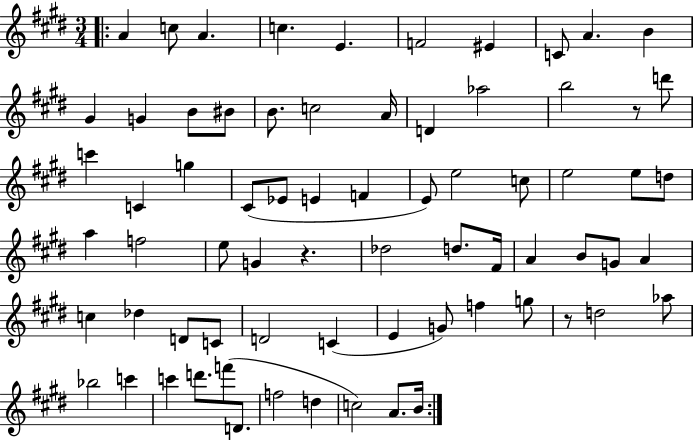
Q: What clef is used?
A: treble